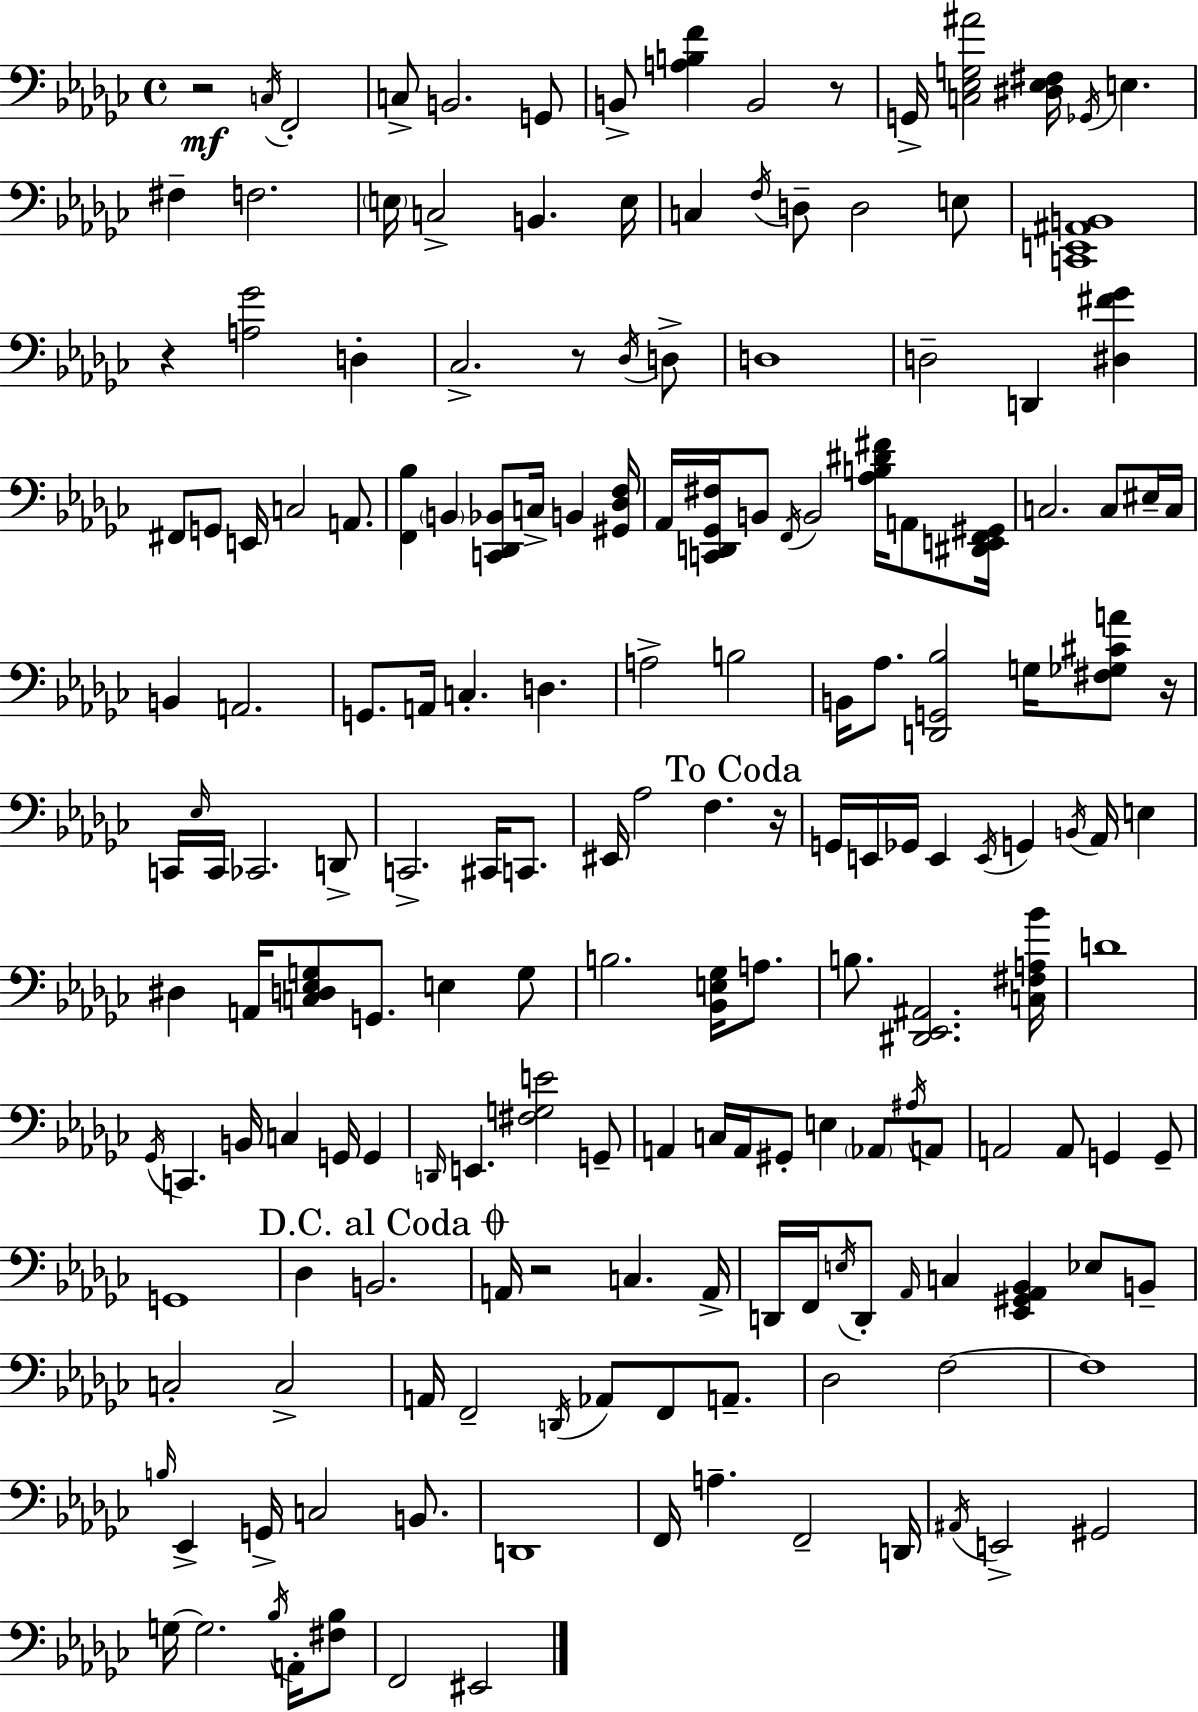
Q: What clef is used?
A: bass